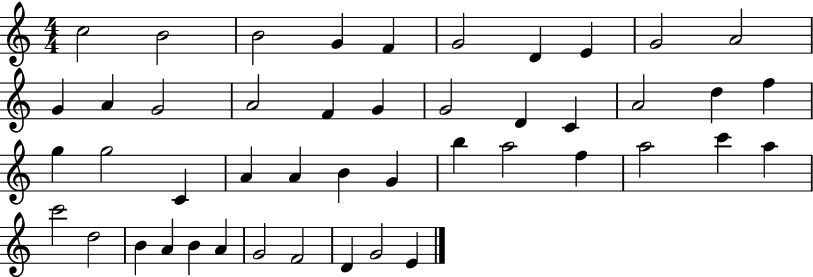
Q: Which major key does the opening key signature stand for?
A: C major